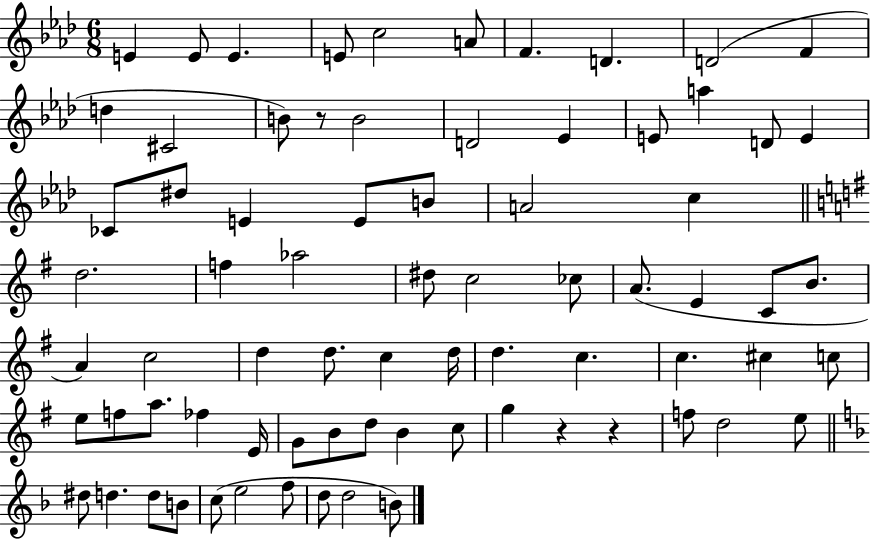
X:1
T:
M:6/8
L:1/8
K:Ab
=E2 =E =E3 | =E c4 =A | F3 =D3 | (=D4 F2 |
=d2 ^C4 | =B) z =B4 | =D4 E2 | =E =a2 =D =E2 |
_C ^d =E2 =E =B | =A4 c2 ||
K:Em
d6 | =f2 _a4 | ^d c4 _c | (A3/2 E2 C B3/2 |
A2) c4 | d2 d3/2 c2 d/2 | d3 c3 | c3 ^c2 =c |
e =f a3/2 _f2 E/2 | G B d B2 c | g2 z2 z2 | =f d4 e ||
K:F
^d =d3 =d =B | (c e4 f | d d4 =B) |]